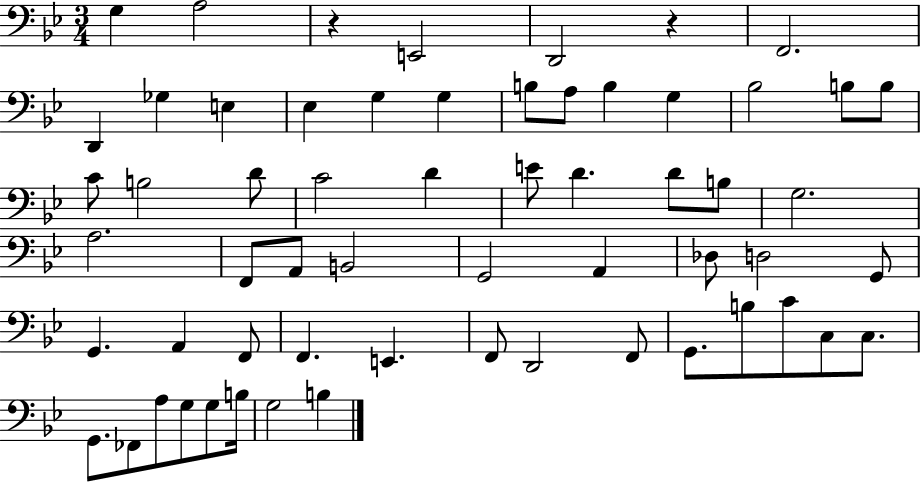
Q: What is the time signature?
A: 3/4